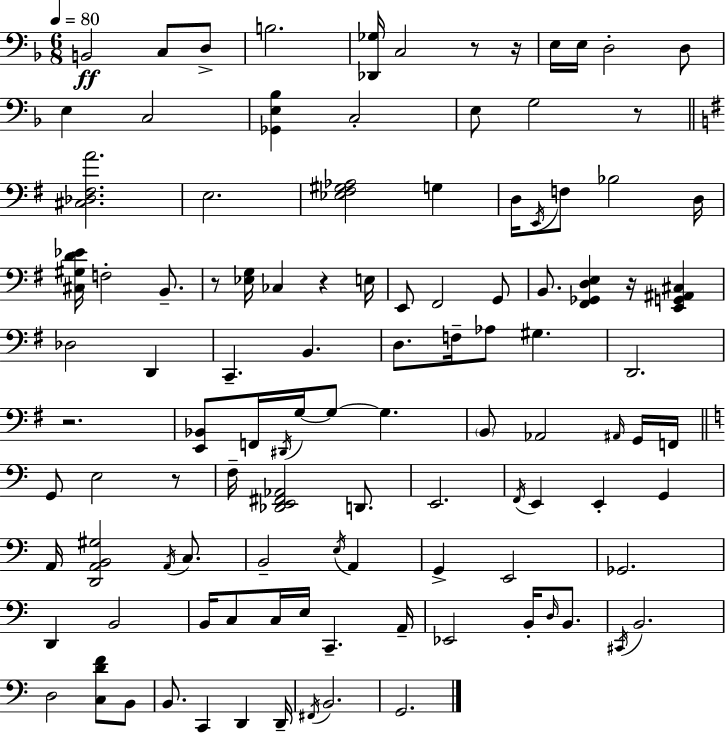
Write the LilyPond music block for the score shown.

{
  \clef bass
  \numericTimeSignature
  \time 6/8
  \key d \minor
  \tempo 4 = 80
  b,2\ff c8 d8-> | b2. | <des, ges>16 c2 r8 r16 | e16 e16 d2-. d8 | \break e4 c2 | <ges, e bes>4 c2-. | e8 g2 r8 | \bar "||" \break \key e \minor <cis des fis a'>2. | e2. | <ees fis gis aes>2 g4 | d16 \acciaccatura { e,16 } f8 bes2 d16 | \break <cis gis d' ees'>16 f2-. b,8.-- | r8 <ees g>16 ces4 r4 e16 | e,8 fis,2 g,8 | b,8. <fis, ges, d e>4 r16 <e, g, ais, cis>4 | \break des2 d,4 | c,4.-- b,4. | d8. f16-- aes8 gis4. | d,2. | \break r2. | <e, bes,>8 f,16 \acciaccatura { dis,16 } g16~ g8~ g4. | \parenthesize b,8 aes,2 \grace { ais,16 } g,16 f,16 | \bar "||" \break \key c \major g,8 e2 r8 | f16-- <des, e, fis, aes,>2 d,8. | e,2. | \acciaccatura { f,16 } e,4 e,4-. g,4 | \break a,16 <d, a, b, gis>2 \acciaccatura { a,16 } c8. | b,2-- \acciaccatura { e16 } a,4 | g,4-> e,2 | ges,2. | \break d,4 b,2 | b,16 c8 c16 e16 c,4.-- a,16-- | ees,2 b,16-. \grace { d16 } b,8. | \acciaccatura { cis,16 } b,2. | \break d2 <c d' f'>8 b,8 | b,8. c,4 d,4 d,16-- | \acciaccatura { fis,16 } b,2. | g,2. | \break \bar "|."
}